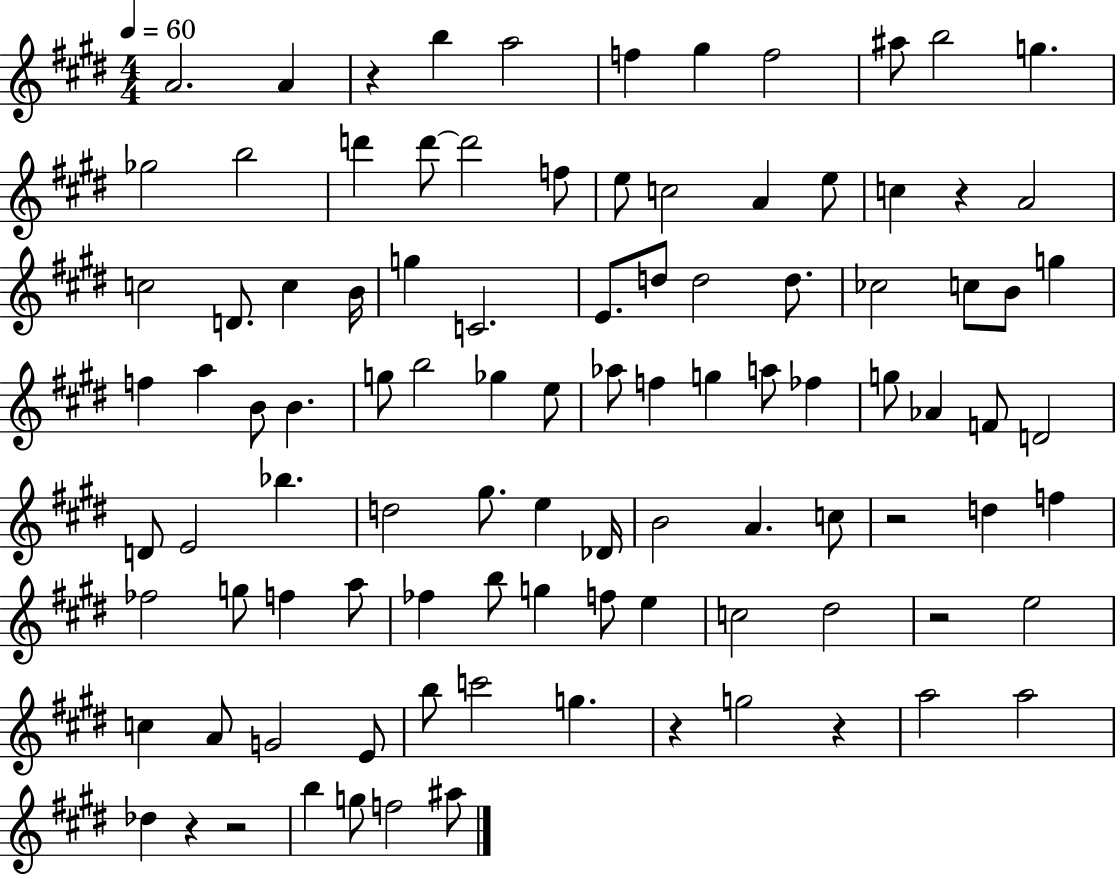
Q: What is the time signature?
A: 4/4